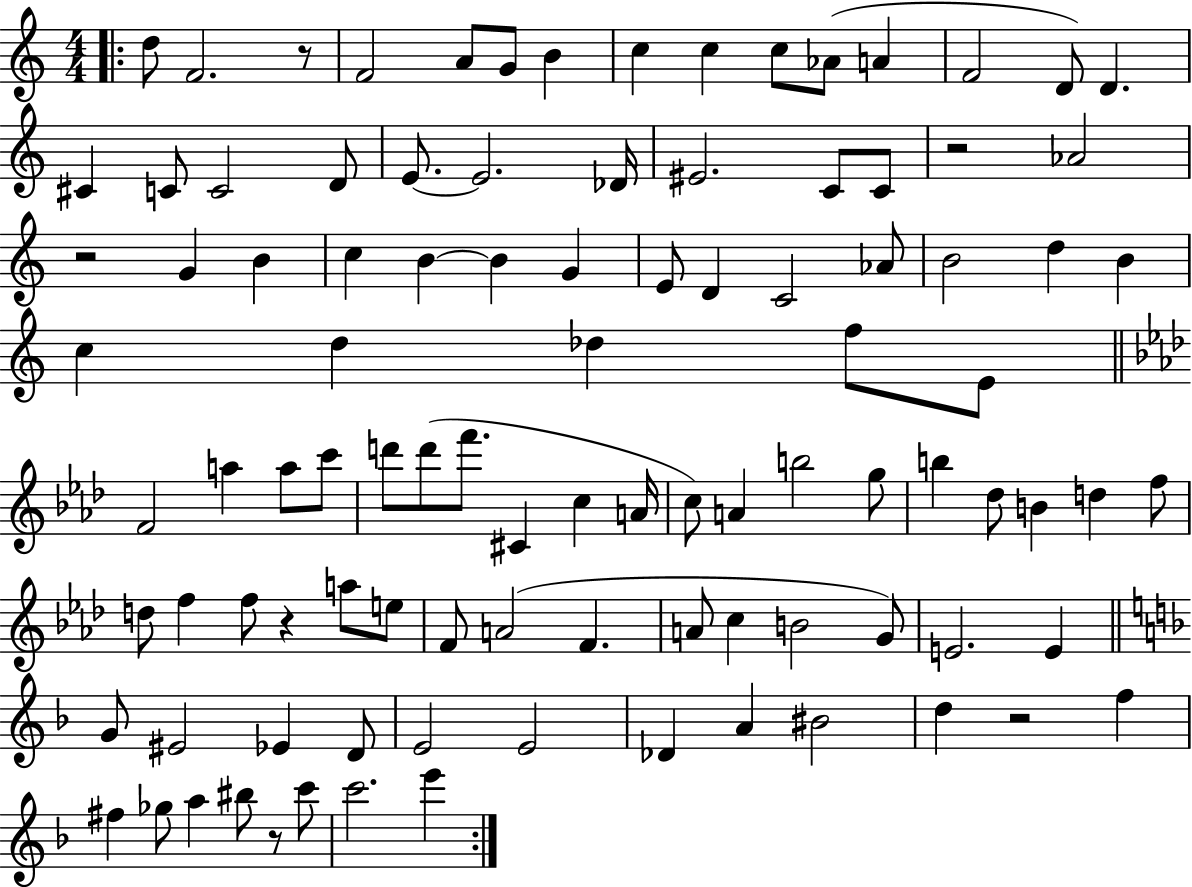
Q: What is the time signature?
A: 4/4